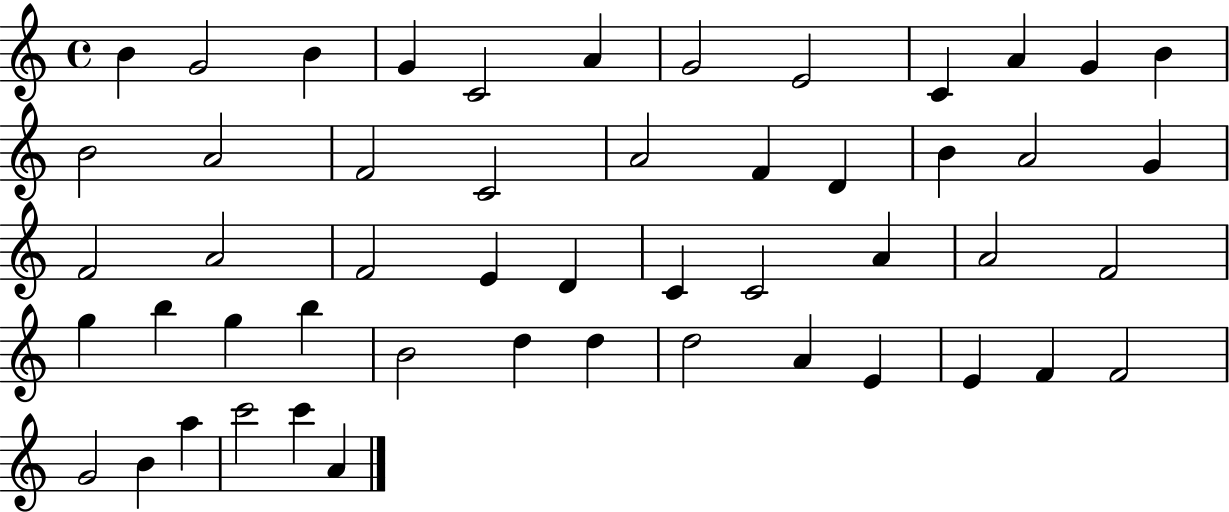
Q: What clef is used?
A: treble